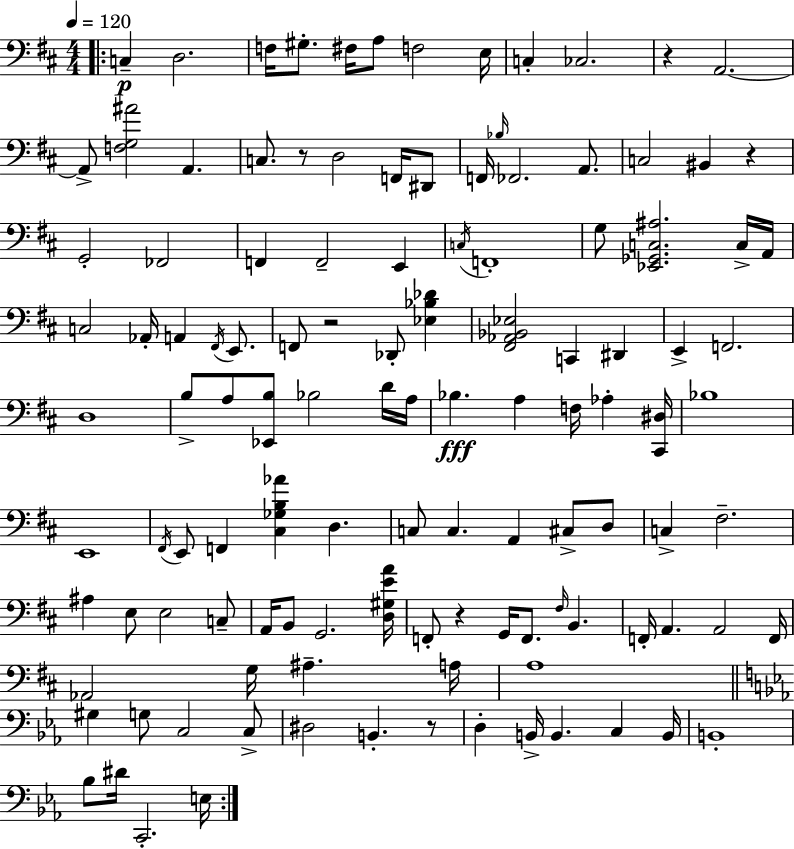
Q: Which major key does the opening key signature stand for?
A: D major